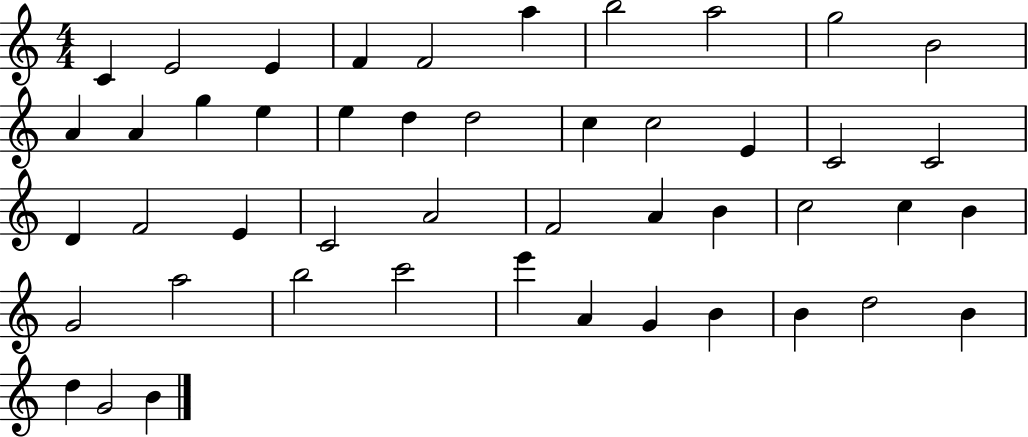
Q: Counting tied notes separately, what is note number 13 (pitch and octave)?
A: G5